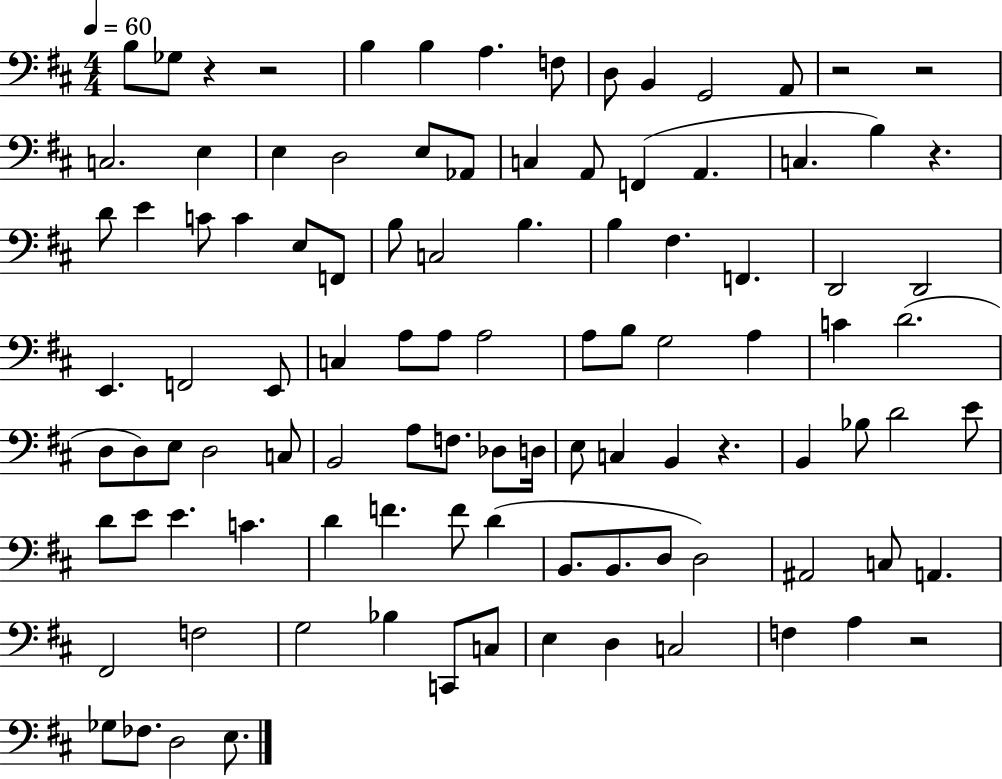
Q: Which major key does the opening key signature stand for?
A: D major